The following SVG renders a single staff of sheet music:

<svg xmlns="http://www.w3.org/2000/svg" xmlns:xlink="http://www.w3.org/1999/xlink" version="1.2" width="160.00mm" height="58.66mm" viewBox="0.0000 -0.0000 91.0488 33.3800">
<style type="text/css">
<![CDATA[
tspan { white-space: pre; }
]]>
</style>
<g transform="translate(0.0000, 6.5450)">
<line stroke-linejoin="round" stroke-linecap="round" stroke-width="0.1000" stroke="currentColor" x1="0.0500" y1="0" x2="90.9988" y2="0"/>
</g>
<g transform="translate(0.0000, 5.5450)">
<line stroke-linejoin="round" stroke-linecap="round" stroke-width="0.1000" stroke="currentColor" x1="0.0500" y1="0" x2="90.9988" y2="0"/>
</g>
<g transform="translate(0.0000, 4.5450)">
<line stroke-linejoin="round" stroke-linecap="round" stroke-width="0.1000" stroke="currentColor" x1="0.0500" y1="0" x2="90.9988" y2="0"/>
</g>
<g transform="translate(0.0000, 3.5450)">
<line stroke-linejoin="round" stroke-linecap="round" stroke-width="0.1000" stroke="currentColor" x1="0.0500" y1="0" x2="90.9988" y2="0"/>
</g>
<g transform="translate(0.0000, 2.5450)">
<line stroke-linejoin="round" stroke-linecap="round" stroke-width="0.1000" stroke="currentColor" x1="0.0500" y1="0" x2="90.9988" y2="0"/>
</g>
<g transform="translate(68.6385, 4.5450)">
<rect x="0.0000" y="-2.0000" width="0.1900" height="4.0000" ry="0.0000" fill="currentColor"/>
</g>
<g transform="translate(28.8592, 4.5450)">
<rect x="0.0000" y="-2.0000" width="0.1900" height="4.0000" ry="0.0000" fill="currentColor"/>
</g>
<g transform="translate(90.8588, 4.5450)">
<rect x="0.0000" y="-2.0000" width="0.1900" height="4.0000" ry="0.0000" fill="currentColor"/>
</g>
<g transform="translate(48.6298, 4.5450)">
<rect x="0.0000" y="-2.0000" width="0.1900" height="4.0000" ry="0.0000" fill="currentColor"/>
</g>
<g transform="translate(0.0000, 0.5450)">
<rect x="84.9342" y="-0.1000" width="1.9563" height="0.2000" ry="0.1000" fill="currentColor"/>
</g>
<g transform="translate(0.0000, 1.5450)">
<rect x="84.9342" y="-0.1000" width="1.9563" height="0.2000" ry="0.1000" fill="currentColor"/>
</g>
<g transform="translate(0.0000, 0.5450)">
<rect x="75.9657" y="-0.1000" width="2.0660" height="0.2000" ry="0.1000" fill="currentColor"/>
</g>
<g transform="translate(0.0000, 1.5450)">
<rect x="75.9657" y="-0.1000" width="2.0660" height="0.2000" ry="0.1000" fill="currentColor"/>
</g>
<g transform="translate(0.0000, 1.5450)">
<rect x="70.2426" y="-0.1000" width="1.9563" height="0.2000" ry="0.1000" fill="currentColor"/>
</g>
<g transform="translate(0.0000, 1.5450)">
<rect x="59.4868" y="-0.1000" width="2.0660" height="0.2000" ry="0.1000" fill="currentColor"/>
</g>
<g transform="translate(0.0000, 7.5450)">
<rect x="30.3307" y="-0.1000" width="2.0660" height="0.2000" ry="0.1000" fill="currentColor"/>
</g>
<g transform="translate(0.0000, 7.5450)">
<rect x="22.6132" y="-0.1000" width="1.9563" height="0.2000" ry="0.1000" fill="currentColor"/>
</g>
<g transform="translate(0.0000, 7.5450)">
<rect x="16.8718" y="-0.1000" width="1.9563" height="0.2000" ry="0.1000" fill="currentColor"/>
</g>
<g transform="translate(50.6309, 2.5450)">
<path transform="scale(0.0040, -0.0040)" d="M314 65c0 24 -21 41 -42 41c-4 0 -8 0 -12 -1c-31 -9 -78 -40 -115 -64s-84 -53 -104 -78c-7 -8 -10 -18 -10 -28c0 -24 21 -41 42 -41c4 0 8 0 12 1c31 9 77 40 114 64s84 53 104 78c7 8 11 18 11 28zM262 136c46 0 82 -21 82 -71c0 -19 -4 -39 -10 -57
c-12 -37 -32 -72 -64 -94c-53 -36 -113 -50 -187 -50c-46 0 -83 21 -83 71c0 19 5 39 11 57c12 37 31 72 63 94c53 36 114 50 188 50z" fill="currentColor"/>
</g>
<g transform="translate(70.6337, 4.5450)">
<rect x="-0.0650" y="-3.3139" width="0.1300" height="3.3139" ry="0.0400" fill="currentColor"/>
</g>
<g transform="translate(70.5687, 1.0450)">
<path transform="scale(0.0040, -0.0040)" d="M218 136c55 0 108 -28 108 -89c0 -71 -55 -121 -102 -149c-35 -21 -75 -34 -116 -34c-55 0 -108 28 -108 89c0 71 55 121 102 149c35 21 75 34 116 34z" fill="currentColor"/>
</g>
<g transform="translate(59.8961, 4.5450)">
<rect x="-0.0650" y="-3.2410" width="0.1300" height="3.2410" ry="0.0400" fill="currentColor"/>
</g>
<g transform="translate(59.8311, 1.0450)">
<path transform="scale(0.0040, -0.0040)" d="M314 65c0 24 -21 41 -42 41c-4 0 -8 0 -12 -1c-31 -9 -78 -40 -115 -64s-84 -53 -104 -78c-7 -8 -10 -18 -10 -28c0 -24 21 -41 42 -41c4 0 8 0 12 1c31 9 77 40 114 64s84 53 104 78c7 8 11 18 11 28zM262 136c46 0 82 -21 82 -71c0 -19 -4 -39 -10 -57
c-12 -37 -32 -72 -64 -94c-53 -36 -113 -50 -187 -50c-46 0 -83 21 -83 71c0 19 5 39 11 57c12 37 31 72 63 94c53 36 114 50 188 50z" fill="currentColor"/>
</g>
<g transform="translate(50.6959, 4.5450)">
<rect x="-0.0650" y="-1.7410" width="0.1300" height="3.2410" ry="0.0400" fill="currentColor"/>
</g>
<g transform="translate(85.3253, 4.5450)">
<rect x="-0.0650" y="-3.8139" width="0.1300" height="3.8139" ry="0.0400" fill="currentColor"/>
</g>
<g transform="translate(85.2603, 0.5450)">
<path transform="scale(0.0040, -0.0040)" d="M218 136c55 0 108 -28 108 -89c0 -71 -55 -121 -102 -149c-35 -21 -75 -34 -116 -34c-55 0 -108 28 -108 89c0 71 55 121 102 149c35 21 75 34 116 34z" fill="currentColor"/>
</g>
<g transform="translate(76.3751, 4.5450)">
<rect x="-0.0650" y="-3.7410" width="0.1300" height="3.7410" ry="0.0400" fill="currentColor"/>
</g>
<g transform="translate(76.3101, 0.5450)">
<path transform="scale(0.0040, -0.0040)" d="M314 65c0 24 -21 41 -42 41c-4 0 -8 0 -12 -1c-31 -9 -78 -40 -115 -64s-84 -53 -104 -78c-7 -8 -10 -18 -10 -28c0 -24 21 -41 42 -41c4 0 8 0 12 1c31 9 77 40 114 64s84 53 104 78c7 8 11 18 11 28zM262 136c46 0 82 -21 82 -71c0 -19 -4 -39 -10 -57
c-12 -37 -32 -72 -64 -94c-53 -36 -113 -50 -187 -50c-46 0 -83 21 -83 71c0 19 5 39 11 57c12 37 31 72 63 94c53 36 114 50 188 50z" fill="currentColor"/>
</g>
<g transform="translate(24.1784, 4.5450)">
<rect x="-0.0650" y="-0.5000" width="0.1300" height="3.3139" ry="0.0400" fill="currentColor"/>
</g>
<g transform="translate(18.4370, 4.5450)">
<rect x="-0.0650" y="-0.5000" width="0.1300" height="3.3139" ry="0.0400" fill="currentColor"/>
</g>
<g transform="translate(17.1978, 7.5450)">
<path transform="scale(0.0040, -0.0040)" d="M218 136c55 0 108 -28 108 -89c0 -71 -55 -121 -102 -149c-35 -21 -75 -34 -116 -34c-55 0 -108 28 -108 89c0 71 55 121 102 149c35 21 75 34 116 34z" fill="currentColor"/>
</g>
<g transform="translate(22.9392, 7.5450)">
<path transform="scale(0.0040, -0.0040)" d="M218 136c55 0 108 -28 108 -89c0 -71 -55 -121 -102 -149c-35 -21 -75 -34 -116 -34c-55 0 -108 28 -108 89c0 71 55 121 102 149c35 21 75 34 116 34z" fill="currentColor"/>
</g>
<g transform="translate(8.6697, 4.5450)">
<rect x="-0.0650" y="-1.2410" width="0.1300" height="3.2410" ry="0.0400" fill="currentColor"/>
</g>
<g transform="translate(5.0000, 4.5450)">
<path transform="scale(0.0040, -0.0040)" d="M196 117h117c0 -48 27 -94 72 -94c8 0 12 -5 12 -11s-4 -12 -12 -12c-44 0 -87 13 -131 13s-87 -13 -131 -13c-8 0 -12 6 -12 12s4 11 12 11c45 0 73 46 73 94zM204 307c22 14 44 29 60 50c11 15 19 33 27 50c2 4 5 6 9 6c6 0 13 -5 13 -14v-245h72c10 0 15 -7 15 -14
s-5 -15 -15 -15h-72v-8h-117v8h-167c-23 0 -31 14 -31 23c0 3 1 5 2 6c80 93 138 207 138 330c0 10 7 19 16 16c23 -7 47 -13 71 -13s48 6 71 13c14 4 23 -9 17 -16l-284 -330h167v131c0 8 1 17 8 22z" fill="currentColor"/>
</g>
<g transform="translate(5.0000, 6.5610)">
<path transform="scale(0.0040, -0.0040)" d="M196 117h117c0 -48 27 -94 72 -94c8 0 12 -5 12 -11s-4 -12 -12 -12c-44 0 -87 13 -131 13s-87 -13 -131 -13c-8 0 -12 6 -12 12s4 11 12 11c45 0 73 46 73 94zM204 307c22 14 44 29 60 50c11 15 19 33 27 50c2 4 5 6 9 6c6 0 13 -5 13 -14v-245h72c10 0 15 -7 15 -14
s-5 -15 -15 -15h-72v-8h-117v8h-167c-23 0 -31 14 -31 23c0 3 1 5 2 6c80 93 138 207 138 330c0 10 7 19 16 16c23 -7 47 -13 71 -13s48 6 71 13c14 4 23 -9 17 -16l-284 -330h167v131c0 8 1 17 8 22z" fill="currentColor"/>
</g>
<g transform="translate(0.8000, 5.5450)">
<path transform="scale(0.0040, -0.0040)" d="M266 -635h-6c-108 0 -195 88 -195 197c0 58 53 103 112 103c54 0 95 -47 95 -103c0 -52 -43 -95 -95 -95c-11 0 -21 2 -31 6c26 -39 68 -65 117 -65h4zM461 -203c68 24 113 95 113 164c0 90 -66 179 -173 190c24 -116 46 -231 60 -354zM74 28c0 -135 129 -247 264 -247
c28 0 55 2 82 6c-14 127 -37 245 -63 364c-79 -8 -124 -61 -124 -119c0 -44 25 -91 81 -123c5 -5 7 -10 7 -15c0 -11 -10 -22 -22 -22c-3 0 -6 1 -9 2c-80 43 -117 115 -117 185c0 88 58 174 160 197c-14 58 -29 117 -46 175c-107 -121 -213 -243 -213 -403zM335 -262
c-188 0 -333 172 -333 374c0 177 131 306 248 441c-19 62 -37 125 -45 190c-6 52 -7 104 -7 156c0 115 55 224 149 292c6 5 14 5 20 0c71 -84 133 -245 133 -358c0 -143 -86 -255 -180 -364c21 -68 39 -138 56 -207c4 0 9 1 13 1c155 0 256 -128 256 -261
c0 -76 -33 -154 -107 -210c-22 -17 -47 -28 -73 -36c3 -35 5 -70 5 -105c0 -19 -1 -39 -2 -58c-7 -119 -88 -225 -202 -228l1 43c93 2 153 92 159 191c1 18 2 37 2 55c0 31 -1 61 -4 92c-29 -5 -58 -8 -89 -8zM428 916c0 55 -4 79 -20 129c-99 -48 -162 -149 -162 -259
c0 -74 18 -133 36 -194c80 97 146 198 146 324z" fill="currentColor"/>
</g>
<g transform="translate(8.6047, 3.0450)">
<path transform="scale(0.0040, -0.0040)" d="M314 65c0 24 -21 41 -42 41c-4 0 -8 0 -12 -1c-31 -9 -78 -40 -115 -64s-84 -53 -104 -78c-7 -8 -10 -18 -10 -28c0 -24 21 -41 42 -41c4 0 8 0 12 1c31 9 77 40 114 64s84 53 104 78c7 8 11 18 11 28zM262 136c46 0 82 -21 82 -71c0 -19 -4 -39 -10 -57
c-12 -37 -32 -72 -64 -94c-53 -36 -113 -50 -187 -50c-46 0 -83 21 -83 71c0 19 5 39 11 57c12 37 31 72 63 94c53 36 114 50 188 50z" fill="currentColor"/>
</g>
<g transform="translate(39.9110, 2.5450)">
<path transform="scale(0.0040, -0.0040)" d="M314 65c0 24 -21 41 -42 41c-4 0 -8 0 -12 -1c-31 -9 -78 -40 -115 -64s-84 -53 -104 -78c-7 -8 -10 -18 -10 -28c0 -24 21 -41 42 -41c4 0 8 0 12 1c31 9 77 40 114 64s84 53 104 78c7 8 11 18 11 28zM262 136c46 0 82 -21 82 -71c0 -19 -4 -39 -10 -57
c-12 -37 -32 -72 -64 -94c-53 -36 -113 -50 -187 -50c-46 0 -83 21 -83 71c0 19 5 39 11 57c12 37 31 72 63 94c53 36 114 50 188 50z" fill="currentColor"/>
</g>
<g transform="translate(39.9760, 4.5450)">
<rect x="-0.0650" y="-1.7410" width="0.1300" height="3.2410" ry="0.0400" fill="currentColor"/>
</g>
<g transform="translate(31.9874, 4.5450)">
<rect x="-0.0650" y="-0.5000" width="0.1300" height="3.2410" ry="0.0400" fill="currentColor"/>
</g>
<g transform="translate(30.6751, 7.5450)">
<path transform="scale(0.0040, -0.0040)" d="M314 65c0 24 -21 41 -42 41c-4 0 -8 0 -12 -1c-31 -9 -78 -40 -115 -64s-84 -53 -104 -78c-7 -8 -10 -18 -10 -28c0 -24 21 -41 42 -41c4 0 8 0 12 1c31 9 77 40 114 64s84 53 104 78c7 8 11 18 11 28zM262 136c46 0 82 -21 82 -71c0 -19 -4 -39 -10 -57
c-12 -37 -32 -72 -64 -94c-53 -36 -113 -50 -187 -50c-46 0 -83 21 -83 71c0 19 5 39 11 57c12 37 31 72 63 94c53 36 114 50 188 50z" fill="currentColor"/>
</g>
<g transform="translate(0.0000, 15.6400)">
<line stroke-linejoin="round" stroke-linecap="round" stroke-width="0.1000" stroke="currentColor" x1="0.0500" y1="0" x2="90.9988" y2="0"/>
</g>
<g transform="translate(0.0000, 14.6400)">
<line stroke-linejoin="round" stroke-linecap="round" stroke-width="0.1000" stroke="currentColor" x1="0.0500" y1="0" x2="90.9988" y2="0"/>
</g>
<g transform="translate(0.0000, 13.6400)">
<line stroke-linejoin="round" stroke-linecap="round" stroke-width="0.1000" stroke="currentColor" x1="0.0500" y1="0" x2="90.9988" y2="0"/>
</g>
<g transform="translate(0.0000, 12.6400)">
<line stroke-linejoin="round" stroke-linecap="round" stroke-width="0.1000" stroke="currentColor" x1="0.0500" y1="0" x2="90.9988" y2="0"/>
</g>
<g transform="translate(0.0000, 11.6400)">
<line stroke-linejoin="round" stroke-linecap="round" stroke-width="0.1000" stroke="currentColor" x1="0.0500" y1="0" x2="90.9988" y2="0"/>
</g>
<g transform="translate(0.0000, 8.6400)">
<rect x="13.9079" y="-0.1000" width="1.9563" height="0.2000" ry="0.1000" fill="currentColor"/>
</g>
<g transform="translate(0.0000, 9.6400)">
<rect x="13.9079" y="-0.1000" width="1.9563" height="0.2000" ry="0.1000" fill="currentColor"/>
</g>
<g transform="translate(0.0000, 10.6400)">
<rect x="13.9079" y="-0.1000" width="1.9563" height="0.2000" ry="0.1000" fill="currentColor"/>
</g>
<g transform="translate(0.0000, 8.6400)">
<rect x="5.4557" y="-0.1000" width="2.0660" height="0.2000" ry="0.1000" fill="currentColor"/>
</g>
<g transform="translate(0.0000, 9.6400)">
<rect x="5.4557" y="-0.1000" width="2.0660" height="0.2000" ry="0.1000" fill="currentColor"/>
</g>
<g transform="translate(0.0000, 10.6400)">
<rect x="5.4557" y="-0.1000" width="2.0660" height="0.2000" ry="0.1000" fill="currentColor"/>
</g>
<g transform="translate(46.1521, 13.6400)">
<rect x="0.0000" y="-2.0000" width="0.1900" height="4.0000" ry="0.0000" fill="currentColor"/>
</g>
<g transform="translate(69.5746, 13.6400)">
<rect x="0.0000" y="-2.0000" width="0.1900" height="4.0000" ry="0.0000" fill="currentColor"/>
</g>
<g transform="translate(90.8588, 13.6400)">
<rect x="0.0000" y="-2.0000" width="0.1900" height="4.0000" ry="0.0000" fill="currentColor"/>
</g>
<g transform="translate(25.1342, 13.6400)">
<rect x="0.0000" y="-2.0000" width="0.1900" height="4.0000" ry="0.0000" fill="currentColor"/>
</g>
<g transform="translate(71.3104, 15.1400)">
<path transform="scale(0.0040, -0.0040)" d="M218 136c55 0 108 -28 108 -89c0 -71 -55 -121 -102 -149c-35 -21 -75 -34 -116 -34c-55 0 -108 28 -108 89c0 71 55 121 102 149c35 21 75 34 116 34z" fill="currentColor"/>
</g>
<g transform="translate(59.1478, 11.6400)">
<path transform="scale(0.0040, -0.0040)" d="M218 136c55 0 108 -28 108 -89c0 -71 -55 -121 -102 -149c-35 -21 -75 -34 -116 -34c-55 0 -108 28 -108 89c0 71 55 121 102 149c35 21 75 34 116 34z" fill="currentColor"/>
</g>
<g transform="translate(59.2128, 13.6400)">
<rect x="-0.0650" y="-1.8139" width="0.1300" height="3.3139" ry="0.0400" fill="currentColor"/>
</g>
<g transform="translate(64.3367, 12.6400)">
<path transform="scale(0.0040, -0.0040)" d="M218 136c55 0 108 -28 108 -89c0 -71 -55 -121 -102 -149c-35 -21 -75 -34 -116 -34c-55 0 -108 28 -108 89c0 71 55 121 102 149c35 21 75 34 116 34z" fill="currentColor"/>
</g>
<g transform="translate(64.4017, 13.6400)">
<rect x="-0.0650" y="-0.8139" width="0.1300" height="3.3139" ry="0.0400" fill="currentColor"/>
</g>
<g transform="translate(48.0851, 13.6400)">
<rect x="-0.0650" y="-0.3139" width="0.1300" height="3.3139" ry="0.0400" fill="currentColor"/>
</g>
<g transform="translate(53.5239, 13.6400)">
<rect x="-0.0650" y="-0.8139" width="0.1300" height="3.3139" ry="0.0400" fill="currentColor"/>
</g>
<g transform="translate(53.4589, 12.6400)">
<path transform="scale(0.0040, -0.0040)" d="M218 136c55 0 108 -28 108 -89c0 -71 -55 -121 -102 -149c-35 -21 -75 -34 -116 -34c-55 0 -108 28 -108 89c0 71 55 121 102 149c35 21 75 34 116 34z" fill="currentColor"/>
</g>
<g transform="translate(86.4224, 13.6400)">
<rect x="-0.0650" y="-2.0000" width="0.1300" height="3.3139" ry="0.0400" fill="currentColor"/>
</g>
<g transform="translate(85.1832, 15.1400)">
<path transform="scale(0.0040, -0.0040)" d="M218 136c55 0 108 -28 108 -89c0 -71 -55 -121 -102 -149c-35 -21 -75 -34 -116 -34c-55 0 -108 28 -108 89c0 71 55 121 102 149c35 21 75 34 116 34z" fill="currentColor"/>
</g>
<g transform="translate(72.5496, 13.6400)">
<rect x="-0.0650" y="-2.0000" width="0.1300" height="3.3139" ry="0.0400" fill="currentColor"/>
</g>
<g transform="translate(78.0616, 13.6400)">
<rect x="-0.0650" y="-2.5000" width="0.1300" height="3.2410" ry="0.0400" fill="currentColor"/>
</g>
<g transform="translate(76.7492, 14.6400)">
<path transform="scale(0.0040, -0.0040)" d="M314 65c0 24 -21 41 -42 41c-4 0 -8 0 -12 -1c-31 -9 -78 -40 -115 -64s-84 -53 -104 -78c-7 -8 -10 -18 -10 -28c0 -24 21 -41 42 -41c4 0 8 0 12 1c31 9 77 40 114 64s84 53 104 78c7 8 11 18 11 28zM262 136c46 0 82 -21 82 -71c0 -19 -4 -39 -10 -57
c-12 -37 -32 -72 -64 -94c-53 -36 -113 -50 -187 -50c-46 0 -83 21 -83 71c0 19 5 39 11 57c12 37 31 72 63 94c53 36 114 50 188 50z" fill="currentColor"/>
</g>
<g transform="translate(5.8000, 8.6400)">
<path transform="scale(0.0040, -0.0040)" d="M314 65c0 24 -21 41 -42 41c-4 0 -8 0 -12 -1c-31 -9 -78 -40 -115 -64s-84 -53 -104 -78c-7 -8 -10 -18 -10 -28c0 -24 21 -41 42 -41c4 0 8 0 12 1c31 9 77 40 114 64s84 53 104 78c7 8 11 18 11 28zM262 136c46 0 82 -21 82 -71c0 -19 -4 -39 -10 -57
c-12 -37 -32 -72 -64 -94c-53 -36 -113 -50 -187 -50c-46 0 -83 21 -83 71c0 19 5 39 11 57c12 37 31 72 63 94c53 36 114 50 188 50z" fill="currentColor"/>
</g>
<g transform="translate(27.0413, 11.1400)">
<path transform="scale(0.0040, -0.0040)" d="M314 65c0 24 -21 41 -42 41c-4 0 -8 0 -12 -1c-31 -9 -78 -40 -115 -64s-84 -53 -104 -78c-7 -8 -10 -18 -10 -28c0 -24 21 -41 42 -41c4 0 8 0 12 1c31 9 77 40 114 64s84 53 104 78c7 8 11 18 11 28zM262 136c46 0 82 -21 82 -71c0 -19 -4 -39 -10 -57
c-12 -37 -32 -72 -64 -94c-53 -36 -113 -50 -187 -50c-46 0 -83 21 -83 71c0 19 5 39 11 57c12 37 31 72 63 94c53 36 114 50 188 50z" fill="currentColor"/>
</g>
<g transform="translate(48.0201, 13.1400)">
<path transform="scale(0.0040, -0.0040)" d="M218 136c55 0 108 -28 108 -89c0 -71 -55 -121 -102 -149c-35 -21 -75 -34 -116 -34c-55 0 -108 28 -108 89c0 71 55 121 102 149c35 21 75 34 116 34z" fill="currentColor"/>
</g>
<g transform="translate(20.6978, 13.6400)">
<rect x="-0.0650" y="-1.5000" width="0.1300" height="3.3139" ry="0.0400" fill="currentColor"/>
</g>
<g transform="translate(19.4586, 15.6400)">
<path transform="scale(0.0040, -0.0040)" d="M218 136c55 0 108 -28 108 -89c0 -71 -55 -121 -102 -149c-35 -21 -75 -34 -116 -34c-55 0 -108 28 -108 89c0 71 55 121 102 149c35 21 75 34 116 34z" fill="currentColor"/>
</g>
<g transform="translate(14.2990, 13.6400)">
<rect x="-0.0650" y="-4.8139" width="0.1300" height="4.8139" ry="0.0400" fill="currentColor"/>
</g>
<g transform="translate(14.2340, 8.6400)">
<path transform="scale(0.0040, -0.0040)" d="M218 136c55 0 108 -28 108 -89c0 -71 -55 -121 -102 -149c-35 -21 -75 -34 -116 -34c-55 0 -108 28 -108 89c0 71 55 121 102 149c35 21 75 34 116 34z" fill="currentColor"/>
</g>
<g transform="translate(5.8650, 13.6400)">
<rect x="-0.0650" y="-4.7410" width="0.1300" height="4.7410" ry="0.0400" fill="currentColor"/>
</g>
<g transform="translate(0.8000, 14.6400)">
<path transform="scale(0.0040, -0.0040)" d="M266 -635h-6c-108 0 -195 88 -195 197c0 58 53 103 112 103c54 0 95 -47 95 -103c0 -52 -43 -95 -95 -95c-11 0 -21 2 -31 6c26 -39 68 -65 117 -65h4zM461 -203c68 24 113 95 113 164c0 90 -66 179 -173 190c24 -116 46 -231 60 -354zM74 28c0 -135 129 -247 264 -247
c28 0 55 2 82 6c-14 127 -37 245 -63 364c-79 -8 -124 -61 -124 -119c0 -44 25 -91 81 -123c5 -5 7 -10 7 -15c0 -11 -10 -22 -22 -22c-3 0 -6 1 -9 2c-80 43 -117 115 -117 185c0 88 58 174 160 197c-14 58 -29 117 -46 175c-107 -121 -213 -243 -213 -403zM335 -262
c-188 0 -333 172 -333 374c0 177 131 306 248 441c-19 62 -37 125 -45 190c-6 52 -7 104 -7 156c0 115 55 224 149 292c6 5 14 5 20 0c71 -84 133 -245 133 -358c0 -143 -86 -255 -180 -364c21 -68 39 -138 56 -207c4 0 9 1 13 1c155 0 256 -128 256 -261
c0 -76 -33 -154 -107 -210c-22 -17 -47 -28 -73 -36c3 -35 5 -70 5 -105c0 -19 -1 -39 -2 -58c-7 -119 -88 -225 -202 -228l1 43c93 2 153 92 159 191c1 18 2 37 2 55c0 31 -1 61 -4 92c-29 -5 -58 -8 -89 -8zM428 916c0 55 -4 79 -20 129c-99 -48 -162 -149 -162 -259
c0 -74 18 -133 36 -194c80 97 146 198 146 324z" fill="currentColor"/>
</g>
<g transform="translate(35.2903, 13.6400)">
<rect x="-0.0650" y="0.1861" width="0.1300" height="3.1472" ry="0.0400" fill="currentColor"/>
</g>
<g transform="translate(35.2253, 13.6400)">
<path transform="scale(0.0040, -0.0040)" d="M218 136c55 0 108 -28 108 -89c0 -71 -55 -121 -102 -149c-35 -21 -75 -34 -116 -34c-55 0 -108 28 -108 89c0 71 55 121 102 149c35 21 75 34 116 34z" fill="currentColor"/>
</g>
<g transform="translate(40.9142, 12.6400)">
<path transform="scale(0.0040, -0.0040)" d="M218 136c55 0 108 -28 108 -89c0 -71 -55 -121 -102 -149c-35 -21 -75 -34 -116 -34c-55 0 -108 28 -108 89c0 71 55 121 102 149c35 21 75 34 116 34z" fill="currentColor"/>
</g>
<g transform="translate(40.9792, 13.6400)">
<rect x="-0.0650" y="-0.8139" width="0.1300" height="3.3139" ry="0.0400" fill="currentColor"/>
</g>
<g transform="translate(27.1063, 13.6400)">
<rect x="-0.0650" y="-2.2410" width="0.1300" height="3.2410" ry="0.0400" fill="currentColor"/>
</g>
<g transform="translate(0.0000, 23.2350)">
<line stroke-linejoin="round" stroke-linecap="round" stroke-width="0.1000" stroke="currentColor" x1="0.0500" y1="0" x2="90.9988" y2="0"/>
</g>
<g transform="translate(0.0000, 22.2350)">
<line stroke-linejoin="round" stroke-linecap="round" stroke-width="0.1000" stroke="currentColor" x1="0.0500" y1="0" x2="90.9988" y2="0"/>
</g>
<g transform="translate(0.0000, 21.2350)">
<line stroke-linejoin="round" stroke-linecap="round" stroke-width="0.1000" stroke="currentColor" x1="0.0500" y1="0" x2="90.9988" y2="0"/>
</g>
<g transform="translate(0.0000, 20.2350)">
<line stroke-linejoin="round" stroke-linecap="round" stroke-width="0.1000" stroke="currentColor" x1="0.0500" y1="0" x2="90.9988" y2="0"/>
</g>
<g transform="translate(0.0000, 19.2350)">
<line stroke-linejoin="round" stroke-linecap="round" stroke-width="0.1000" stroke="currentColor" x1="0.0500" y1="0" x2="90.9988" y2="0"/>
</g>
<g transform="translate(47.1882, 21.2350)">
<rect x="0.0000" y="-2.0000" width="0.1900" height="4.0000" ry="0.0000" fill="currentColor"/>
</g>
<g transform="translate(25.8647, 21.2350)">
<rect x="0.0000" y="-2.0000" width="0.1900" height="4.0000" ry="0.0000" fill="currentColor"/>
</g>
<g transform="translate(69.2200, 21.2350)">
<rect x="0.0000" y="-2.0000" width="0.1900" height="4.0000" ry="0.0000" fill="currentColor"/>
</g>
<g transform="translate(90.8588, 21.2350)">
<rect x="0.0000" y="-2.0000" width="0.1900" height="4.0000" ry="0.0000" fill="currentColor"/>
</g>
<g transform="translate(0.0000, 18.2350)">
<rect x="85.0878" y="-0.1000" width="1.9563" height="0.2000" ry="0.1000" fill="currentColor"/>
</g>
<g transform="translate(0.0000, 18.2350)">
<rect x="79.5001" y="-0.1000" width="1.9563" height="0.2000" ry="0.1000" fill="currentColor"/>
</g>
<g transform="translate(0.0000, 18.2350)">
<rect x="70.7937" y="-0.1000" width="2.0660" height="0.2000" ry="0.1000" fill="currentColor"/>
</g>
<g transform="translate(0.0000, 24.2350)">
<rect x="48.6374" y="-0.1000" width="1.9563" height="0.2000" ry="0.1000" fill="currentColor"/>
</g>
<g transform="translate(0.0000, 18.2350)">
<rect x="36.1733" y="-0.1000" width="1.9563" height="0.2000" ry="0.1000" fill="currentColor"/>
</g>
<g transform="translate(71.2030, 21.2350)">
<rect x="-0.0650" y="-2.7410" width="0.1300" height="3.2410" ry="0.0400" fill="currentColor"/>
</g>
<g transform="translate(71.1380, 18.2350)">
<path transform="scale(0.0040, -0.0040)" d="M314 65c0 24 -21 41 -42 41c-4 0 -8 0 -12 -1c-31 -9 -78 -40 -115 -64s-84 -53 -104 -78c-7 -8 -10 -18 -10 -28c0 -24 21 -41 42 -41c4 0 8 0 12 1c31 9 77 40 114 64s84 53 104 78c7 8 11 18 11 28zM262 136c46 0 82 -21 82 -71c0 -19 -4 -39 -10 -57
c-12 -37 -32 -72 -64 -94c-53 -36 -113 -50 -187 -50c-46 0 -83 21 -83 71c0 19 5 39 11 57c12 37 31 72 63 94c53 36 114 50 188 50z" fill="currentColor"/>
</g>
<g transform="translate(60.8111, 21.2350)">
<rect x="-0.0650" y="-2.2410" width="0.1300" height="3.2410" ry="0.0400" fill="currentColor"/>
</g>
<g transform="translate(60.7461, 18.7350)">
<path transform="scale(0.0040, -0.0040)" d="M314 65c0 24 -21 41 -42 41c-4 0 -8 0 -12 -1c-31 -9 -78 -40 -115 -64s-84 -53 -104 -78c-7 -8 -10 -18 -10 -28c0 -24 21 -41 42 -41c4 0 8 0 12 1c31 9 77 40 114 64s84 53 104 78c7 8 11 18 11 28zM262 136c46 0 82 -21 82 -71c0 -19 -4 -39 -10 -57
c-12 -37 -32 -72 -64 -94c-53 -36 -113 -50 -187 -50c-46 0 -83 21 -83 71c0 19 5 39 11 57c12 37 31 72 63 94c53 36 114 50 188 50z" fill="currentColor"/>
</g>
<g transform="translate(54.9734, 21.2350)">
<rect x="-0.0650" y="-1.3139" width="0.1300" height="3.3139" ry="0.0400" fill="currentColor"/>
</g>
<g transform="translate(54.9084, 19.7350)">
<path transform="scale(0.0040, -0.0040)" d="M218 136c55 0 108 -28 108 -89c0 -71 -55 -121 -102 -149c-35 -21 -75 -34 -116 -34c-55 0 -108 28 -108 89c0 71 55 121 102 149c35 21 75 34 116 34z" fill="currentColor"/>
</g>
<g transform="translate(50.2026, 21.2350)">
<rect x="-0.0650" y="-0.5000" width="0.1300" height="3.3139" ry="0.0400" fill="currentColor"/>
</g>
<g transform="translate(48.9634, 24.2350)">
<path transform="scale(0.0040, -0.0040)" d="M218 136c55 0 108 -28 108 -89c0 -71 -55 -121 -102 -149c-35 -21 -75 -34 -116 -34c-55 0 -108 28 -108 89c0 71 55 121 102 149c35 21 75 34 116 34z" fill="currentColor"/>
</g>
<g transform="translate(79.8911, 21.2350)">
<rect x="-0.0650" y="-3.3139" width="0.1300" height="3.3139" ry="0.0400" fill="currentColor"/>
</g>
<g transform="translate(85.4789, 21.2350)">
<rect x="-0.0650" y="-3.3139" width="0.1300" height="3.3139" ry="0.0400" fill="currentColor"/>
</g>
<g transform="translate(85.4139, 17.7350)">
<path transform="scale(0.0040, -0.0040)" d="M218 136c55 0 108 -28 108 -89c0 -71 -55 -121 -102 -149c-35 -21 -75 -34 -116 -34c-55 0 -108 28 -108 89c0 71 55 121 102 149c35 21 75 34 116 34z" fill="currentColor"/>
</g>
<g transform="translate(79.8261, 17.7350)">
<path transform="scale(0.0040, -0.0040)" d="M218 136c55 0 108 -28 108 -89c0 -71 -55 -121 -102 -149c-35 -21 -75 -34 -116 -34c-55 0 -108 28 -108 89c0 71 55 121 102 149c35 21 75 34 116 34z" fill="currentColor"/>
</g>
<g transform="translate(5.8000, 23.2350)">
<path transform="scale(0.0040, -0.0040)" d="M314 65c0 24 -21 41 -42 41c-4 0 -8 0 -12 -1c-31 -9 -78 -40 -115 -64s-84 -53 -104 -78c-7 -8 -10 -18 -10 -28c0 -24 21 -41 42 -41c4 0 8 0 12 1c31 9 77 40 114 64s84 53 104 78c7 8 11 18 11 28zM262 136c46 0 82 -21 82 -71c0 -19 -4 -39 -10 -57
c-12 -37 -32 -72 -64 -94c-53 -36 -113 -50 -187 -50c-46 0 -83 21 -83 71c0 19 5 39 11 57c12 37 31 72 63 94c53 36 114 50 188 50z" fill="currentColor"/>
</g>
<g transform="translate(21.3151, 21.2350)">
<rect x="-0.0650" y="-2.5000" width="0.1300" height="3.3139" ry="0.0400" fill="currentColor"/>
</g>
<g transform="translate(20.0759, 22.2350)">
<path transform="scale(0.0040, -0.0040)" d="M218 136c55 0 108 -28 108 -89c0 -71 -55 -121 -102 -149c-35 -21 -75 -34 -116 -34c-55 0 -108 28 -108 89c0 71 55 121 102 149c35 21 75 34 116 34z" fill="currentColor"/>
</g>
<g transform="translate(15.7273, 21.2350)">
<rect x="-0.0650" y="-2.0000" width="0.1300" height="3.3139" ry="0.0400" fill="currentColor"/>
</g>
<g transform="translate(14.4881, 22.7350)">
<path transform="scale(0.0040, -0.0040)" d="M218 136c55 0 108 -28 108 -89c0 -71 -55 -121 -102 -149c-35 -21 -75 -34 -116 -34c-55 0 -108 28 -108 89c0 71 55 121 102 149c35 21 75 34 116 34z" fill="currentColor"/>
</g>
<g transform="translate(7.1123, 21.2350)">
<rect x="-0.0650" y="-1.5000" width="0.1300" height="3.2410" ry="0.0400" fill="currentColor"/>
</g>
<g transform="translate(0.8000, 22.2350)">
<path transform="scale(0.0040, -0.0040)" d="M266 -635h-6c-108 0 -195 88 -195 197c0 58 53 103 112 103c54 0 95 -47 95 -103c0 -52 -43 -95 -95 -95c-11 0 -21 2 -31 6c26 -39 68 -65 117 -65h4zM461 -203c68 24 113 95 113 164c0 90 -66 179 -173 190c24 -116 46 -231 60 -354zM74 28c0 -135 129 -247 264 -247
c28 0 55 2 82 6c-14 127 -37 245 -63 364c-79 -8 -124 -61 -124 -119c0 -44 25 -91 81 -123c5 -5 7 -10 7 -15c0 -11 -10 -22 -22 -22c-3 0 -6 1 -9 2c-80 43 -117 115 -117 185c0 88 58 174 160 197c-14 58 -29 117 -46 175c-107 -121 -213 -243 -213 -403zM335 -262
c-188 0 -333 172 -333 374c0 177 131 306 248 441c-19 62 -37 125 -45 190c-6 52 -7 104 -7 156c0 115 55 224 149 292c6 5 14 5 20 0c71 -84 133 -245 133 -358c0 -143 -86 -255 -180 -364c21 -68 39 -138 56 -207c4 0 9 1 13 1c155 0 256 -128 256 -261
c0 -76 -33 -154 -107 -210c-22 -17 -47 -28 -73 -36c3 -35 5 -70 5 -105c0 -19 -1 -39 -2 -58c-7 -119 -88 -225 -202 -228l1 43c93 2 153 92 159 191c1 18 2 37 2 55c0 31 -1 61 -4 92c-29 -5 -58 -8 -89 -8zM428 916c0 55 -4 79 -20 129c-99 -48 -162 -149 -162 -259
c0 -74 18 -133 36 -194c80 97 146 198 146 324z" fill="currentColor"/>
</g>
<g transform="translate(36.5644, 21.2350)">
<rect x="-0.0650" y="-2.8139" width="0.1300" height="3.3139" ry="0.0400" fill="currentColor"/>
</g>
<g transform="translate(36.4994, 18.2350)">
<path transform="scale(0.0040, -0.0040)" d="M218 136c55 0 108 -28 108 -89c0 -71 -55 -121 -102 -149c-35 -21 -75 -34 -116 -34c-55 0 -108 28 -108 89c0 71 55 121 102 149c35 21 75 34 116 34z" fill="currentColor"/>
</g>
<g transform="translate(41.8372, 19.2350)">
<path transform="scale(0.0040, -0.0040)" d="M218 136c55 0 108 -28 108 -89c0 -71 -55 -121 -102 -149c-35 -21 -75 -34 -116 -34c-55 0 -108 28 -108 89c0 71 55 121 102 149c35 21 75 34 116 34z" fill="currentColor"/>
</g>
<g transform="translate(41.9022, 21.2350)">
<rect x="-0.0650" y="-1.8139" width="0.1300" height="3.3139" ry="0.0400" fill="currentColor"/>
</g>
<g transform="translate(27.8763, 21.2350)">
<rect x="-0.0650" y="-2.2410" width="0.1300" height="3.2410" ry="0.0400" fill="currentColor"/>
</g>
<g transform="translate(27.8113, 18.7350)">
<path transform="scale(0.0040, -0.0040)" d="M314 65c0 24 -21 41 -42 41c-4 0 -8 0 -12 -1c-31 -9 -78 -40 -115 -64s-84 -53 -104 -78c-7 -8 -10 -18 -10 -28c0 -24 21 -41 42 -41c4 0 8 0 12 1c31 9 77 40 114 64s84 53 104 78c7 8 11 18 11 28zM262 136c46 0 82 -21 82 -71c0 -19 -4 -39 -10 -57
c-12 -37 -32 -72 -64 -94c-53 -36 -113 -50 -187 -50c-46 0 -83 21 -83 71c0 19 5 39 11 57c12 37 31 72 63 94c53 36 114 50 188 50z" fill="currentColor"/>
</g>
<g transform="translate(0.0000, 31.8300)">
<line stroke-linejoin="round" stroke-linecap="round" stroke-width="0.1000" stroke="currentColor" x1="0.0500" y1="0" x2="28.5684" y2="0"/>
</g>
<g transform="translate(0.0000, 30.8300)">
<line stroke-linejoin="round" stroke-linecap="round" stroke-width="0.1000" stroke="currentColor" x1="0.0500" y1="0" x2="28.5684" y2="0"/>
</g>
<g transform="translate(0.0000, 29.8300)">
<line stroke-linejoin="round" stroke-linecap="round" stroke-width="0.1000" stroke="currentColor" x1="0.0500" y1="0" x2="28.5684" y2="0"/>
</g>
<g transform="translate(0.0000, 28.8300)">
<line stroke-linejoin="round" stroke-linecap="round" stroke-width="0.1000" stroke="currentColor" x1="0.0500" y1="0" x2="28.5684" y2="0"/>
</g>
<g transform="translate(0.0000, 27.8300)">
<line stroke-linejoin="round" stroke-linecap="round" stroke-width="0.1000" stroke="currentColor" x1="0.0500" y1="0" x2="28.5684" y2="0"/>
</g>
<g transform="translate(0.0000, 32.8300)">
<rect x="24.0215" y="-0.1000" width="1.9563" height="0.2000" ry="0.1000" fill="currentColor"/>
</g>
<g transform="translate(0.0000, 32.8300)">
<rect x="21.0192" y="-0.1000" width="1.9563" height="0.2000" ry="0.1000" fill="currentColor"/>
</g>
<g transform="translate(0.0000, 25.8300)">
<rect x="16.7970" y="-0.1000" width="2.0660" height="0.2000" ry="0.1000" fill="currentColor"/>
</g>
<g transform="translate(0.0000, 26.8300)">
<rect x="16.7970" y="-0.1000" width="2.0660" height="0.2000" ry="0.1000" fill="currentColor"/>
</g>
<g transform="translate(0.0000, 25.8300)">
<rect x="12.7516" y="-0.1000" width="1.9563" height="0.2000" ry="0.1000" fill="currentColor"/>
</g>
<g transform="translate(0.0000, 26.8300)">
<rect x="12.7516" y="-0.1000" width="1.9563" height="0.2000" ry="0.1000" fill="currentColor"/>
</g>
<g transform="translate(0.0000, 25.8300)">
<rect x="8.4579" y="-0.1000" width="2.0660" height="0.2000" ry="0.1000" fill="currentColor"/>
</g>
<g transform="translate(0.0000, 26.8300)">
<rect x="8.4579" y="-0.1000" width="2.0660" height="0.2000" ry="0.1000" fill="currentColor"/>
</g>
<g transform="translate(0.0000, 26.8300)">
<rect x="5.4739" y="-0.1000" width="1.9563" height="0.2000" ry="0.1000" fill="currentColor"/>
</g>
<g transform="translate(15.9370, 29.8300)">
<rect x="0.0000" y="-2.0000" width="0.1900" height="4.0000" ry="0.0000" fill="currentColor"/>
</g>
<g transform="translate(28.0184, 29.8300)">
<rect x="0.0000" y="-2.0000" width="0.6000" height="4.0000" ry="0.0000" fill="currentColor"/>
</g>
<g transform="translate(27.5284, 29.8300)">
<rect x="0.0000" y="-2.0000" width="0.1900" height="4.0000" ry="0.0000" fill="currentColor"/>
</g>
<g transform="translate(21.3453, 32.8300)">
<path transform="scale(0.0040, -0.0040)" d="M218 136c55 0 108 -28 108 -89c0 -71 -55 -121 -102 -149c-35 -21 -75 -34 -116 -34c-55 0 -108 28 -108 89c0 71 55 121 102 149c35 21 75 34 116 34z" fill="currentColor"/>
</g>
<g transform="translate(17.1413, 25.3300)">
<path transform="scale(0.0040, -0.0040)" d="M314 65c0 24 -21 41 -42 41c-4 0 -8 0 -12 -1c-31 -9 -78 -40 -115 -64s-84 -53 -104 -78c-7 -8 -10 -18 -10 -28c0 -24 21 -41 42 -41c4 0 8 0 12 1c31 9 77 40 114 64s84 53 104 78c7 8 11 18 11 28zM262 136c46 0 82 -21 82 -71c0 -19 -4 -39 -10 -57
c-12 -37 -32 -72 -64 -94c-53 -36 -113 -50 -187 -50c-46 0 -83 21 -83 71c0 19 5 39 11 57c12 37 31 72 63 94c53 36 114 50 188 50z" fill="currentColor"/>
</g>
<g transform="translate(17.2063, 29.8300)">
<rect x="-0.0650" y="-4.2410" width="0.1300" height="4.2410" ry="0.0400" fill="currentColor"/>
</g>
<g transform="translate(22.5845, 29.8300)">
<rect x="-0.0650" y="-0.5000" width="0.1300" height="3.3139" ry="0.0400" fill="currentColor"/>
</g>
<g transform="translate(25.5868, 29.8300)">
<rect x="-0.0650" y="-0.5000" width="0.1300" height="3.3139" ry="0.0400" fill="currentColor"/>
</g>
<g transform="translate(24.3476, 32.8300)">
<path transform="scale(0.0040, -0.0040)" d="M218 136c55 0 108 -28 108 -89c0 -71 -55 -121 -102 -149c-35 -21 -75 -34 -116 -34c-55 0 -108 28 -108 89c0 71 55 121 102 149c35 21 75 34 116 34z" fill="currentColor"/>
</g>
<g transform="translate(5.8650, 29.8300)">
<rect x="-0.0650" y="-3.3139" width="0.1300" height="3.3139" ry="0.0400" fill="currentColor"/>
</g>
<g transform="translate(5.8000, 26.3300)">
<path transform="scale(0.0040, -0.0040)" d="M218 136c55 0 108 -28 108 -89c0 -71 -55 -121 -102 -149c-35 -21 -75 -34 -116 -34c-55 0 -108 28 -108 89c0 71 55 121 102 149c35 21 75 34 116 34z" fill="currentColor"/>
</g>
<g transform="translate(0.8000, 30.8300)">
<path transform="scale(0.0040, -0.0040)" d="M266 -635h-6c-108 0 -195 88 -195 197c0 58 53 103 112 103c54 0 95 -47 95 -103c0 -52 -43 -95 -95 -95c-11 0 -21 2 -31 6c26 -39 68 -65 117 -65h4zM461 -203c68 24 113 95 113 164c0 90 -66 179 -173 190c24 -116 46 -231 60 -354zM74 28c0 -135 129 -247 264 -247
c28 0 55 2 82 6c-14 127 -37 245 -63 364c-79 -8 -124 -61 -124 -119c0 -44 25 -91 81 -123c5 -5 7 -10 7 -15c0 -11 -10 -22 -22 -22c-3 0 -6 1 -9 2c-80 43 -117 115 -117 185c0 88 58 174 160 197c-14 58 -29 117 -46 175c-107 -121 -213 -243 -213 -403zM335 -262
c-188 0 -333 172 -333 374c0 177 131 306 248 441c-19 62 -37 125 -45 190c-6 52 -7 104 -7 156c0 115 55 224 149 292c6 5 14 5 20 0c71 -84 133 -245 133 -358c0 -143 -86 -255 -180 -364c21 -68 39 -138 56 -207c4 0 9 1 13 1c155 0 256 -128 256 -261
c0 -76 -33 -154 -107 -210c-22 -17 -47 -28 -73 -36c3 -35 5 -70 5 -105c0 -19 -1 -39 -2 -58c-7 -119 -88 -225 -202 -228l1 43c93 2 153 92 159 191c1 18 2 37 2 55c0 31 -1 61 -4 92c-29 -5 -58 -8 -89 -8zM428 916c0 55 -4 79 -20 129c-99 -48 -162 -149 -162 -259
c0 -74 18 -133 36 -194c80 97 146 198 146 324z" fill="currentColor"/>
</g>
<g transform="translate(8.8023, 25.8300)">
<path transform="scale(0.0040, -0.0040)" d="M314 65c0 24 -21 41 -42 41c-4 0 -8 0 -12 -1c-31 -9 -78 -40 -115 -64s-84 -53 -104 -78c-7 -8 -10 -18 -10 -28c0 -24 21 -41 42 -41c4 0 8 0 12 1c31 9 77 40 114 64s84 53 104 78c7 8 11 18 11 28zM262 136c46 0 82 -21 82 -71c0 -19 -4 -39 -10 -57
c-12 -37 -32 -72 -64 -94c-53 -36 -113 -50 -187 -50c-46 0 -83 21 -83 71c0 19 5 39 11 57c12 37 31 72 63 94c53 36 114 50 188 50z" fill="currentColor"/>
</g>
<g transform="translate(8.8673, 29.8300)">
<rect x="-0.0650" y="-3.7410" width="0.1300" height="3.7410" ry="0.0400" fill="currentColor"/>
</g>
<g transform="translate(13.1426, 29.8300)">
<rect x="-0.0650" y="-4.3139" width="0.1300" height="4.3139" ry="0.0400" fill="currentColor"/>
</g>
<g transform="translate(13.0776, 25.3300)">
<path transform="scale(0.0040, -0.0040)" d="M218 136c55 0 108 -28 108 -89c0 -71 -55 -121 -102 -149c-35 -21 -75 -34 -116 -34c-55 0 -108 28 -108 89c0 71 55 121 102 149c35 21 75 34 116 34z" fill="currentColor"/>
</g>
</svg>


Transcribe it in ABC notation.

X:1
T:
M:4/4
L:1/8
K:C
e4 C2 C2 | C4 f4 | f4 b4 | b2 c'4 c'2 |
e'4 e'2 E2 | g4 B2 d2 | c2 d2 f2 d2 | F2 G4 F2 |
E4 F2 G2 | g4 a2 f2 | C2 e2 g4 | a4 b2 b2 |
b2 c'4 d'2 | d'4 C2 C2 |]